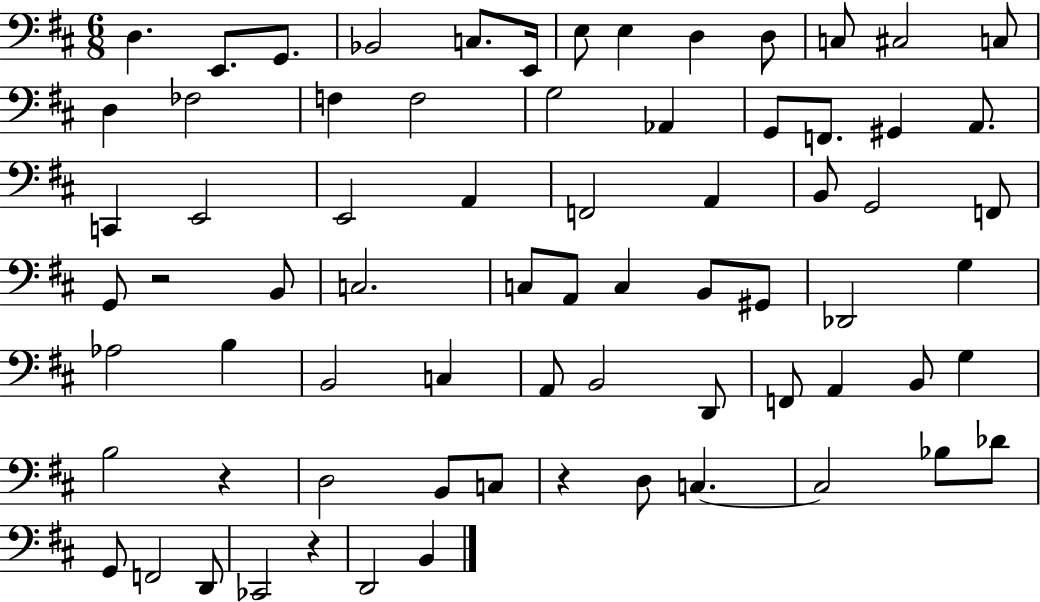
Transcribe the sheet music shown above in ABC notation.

X:1
T:
M:6/8
L:1/8
K:D clef=bass
D,3 E,,3/2 G,,3/2 | _B,,4 =C,3/2 E,,/2 | E, E,2 D,2 D, | =C, ^C,4 =C, |
D,2 _F,4 | =F,2 =F,4 | G,4 _A,,2 | G,, =F,,3/2 ^G,,2 A,,3/2 |
=C,,2 E,,4 | E,,4 A,,2 | =F,,4 A,,2 | B,, G,,4 =F,, |
G,, z4 B,, | =C,6 | =C, A,, =C,2 B,, ^G,, | _D,,4 G,2 |
_A,4 B,2 | B,,4 =C,2 | A,, B,,4 D,, | =F,, A,,2 B,, G,2 |
B,4 z2 | D,4 B,, =C, | z2 D, =C,3- | =C,4 _B, _D |
G,, =F,,4 D,, | _C,,4 z2 | D,,4 B,,2 |]